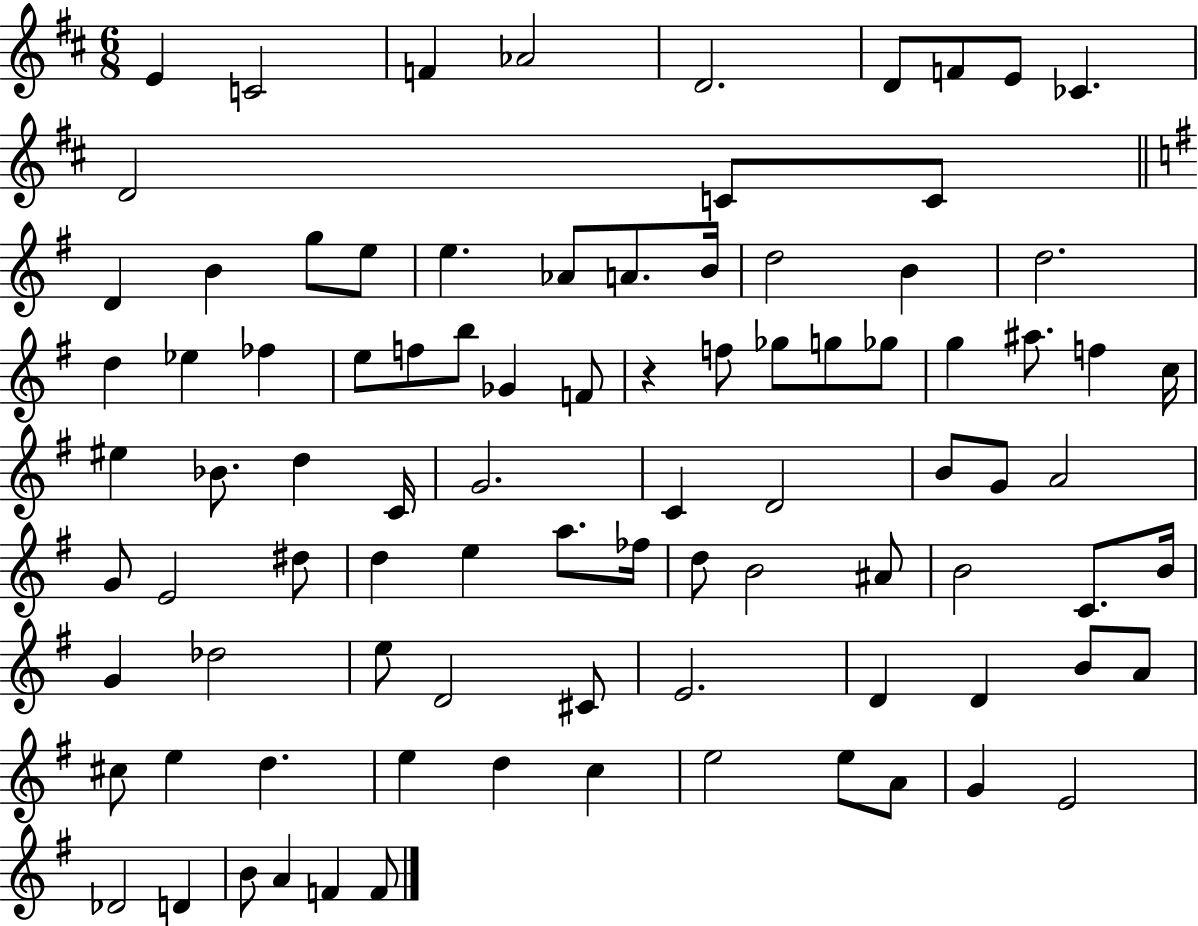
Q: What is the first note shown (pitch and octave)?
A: E4